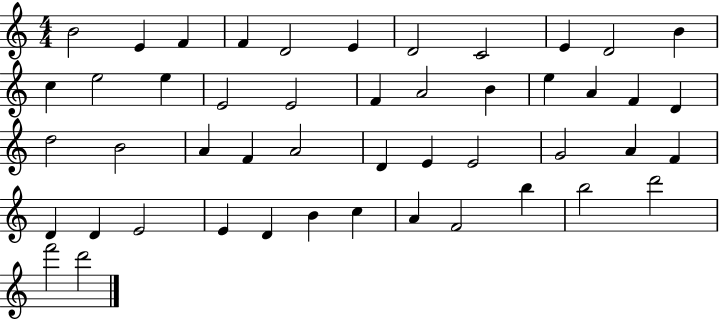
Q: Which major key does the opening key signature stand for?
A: C major